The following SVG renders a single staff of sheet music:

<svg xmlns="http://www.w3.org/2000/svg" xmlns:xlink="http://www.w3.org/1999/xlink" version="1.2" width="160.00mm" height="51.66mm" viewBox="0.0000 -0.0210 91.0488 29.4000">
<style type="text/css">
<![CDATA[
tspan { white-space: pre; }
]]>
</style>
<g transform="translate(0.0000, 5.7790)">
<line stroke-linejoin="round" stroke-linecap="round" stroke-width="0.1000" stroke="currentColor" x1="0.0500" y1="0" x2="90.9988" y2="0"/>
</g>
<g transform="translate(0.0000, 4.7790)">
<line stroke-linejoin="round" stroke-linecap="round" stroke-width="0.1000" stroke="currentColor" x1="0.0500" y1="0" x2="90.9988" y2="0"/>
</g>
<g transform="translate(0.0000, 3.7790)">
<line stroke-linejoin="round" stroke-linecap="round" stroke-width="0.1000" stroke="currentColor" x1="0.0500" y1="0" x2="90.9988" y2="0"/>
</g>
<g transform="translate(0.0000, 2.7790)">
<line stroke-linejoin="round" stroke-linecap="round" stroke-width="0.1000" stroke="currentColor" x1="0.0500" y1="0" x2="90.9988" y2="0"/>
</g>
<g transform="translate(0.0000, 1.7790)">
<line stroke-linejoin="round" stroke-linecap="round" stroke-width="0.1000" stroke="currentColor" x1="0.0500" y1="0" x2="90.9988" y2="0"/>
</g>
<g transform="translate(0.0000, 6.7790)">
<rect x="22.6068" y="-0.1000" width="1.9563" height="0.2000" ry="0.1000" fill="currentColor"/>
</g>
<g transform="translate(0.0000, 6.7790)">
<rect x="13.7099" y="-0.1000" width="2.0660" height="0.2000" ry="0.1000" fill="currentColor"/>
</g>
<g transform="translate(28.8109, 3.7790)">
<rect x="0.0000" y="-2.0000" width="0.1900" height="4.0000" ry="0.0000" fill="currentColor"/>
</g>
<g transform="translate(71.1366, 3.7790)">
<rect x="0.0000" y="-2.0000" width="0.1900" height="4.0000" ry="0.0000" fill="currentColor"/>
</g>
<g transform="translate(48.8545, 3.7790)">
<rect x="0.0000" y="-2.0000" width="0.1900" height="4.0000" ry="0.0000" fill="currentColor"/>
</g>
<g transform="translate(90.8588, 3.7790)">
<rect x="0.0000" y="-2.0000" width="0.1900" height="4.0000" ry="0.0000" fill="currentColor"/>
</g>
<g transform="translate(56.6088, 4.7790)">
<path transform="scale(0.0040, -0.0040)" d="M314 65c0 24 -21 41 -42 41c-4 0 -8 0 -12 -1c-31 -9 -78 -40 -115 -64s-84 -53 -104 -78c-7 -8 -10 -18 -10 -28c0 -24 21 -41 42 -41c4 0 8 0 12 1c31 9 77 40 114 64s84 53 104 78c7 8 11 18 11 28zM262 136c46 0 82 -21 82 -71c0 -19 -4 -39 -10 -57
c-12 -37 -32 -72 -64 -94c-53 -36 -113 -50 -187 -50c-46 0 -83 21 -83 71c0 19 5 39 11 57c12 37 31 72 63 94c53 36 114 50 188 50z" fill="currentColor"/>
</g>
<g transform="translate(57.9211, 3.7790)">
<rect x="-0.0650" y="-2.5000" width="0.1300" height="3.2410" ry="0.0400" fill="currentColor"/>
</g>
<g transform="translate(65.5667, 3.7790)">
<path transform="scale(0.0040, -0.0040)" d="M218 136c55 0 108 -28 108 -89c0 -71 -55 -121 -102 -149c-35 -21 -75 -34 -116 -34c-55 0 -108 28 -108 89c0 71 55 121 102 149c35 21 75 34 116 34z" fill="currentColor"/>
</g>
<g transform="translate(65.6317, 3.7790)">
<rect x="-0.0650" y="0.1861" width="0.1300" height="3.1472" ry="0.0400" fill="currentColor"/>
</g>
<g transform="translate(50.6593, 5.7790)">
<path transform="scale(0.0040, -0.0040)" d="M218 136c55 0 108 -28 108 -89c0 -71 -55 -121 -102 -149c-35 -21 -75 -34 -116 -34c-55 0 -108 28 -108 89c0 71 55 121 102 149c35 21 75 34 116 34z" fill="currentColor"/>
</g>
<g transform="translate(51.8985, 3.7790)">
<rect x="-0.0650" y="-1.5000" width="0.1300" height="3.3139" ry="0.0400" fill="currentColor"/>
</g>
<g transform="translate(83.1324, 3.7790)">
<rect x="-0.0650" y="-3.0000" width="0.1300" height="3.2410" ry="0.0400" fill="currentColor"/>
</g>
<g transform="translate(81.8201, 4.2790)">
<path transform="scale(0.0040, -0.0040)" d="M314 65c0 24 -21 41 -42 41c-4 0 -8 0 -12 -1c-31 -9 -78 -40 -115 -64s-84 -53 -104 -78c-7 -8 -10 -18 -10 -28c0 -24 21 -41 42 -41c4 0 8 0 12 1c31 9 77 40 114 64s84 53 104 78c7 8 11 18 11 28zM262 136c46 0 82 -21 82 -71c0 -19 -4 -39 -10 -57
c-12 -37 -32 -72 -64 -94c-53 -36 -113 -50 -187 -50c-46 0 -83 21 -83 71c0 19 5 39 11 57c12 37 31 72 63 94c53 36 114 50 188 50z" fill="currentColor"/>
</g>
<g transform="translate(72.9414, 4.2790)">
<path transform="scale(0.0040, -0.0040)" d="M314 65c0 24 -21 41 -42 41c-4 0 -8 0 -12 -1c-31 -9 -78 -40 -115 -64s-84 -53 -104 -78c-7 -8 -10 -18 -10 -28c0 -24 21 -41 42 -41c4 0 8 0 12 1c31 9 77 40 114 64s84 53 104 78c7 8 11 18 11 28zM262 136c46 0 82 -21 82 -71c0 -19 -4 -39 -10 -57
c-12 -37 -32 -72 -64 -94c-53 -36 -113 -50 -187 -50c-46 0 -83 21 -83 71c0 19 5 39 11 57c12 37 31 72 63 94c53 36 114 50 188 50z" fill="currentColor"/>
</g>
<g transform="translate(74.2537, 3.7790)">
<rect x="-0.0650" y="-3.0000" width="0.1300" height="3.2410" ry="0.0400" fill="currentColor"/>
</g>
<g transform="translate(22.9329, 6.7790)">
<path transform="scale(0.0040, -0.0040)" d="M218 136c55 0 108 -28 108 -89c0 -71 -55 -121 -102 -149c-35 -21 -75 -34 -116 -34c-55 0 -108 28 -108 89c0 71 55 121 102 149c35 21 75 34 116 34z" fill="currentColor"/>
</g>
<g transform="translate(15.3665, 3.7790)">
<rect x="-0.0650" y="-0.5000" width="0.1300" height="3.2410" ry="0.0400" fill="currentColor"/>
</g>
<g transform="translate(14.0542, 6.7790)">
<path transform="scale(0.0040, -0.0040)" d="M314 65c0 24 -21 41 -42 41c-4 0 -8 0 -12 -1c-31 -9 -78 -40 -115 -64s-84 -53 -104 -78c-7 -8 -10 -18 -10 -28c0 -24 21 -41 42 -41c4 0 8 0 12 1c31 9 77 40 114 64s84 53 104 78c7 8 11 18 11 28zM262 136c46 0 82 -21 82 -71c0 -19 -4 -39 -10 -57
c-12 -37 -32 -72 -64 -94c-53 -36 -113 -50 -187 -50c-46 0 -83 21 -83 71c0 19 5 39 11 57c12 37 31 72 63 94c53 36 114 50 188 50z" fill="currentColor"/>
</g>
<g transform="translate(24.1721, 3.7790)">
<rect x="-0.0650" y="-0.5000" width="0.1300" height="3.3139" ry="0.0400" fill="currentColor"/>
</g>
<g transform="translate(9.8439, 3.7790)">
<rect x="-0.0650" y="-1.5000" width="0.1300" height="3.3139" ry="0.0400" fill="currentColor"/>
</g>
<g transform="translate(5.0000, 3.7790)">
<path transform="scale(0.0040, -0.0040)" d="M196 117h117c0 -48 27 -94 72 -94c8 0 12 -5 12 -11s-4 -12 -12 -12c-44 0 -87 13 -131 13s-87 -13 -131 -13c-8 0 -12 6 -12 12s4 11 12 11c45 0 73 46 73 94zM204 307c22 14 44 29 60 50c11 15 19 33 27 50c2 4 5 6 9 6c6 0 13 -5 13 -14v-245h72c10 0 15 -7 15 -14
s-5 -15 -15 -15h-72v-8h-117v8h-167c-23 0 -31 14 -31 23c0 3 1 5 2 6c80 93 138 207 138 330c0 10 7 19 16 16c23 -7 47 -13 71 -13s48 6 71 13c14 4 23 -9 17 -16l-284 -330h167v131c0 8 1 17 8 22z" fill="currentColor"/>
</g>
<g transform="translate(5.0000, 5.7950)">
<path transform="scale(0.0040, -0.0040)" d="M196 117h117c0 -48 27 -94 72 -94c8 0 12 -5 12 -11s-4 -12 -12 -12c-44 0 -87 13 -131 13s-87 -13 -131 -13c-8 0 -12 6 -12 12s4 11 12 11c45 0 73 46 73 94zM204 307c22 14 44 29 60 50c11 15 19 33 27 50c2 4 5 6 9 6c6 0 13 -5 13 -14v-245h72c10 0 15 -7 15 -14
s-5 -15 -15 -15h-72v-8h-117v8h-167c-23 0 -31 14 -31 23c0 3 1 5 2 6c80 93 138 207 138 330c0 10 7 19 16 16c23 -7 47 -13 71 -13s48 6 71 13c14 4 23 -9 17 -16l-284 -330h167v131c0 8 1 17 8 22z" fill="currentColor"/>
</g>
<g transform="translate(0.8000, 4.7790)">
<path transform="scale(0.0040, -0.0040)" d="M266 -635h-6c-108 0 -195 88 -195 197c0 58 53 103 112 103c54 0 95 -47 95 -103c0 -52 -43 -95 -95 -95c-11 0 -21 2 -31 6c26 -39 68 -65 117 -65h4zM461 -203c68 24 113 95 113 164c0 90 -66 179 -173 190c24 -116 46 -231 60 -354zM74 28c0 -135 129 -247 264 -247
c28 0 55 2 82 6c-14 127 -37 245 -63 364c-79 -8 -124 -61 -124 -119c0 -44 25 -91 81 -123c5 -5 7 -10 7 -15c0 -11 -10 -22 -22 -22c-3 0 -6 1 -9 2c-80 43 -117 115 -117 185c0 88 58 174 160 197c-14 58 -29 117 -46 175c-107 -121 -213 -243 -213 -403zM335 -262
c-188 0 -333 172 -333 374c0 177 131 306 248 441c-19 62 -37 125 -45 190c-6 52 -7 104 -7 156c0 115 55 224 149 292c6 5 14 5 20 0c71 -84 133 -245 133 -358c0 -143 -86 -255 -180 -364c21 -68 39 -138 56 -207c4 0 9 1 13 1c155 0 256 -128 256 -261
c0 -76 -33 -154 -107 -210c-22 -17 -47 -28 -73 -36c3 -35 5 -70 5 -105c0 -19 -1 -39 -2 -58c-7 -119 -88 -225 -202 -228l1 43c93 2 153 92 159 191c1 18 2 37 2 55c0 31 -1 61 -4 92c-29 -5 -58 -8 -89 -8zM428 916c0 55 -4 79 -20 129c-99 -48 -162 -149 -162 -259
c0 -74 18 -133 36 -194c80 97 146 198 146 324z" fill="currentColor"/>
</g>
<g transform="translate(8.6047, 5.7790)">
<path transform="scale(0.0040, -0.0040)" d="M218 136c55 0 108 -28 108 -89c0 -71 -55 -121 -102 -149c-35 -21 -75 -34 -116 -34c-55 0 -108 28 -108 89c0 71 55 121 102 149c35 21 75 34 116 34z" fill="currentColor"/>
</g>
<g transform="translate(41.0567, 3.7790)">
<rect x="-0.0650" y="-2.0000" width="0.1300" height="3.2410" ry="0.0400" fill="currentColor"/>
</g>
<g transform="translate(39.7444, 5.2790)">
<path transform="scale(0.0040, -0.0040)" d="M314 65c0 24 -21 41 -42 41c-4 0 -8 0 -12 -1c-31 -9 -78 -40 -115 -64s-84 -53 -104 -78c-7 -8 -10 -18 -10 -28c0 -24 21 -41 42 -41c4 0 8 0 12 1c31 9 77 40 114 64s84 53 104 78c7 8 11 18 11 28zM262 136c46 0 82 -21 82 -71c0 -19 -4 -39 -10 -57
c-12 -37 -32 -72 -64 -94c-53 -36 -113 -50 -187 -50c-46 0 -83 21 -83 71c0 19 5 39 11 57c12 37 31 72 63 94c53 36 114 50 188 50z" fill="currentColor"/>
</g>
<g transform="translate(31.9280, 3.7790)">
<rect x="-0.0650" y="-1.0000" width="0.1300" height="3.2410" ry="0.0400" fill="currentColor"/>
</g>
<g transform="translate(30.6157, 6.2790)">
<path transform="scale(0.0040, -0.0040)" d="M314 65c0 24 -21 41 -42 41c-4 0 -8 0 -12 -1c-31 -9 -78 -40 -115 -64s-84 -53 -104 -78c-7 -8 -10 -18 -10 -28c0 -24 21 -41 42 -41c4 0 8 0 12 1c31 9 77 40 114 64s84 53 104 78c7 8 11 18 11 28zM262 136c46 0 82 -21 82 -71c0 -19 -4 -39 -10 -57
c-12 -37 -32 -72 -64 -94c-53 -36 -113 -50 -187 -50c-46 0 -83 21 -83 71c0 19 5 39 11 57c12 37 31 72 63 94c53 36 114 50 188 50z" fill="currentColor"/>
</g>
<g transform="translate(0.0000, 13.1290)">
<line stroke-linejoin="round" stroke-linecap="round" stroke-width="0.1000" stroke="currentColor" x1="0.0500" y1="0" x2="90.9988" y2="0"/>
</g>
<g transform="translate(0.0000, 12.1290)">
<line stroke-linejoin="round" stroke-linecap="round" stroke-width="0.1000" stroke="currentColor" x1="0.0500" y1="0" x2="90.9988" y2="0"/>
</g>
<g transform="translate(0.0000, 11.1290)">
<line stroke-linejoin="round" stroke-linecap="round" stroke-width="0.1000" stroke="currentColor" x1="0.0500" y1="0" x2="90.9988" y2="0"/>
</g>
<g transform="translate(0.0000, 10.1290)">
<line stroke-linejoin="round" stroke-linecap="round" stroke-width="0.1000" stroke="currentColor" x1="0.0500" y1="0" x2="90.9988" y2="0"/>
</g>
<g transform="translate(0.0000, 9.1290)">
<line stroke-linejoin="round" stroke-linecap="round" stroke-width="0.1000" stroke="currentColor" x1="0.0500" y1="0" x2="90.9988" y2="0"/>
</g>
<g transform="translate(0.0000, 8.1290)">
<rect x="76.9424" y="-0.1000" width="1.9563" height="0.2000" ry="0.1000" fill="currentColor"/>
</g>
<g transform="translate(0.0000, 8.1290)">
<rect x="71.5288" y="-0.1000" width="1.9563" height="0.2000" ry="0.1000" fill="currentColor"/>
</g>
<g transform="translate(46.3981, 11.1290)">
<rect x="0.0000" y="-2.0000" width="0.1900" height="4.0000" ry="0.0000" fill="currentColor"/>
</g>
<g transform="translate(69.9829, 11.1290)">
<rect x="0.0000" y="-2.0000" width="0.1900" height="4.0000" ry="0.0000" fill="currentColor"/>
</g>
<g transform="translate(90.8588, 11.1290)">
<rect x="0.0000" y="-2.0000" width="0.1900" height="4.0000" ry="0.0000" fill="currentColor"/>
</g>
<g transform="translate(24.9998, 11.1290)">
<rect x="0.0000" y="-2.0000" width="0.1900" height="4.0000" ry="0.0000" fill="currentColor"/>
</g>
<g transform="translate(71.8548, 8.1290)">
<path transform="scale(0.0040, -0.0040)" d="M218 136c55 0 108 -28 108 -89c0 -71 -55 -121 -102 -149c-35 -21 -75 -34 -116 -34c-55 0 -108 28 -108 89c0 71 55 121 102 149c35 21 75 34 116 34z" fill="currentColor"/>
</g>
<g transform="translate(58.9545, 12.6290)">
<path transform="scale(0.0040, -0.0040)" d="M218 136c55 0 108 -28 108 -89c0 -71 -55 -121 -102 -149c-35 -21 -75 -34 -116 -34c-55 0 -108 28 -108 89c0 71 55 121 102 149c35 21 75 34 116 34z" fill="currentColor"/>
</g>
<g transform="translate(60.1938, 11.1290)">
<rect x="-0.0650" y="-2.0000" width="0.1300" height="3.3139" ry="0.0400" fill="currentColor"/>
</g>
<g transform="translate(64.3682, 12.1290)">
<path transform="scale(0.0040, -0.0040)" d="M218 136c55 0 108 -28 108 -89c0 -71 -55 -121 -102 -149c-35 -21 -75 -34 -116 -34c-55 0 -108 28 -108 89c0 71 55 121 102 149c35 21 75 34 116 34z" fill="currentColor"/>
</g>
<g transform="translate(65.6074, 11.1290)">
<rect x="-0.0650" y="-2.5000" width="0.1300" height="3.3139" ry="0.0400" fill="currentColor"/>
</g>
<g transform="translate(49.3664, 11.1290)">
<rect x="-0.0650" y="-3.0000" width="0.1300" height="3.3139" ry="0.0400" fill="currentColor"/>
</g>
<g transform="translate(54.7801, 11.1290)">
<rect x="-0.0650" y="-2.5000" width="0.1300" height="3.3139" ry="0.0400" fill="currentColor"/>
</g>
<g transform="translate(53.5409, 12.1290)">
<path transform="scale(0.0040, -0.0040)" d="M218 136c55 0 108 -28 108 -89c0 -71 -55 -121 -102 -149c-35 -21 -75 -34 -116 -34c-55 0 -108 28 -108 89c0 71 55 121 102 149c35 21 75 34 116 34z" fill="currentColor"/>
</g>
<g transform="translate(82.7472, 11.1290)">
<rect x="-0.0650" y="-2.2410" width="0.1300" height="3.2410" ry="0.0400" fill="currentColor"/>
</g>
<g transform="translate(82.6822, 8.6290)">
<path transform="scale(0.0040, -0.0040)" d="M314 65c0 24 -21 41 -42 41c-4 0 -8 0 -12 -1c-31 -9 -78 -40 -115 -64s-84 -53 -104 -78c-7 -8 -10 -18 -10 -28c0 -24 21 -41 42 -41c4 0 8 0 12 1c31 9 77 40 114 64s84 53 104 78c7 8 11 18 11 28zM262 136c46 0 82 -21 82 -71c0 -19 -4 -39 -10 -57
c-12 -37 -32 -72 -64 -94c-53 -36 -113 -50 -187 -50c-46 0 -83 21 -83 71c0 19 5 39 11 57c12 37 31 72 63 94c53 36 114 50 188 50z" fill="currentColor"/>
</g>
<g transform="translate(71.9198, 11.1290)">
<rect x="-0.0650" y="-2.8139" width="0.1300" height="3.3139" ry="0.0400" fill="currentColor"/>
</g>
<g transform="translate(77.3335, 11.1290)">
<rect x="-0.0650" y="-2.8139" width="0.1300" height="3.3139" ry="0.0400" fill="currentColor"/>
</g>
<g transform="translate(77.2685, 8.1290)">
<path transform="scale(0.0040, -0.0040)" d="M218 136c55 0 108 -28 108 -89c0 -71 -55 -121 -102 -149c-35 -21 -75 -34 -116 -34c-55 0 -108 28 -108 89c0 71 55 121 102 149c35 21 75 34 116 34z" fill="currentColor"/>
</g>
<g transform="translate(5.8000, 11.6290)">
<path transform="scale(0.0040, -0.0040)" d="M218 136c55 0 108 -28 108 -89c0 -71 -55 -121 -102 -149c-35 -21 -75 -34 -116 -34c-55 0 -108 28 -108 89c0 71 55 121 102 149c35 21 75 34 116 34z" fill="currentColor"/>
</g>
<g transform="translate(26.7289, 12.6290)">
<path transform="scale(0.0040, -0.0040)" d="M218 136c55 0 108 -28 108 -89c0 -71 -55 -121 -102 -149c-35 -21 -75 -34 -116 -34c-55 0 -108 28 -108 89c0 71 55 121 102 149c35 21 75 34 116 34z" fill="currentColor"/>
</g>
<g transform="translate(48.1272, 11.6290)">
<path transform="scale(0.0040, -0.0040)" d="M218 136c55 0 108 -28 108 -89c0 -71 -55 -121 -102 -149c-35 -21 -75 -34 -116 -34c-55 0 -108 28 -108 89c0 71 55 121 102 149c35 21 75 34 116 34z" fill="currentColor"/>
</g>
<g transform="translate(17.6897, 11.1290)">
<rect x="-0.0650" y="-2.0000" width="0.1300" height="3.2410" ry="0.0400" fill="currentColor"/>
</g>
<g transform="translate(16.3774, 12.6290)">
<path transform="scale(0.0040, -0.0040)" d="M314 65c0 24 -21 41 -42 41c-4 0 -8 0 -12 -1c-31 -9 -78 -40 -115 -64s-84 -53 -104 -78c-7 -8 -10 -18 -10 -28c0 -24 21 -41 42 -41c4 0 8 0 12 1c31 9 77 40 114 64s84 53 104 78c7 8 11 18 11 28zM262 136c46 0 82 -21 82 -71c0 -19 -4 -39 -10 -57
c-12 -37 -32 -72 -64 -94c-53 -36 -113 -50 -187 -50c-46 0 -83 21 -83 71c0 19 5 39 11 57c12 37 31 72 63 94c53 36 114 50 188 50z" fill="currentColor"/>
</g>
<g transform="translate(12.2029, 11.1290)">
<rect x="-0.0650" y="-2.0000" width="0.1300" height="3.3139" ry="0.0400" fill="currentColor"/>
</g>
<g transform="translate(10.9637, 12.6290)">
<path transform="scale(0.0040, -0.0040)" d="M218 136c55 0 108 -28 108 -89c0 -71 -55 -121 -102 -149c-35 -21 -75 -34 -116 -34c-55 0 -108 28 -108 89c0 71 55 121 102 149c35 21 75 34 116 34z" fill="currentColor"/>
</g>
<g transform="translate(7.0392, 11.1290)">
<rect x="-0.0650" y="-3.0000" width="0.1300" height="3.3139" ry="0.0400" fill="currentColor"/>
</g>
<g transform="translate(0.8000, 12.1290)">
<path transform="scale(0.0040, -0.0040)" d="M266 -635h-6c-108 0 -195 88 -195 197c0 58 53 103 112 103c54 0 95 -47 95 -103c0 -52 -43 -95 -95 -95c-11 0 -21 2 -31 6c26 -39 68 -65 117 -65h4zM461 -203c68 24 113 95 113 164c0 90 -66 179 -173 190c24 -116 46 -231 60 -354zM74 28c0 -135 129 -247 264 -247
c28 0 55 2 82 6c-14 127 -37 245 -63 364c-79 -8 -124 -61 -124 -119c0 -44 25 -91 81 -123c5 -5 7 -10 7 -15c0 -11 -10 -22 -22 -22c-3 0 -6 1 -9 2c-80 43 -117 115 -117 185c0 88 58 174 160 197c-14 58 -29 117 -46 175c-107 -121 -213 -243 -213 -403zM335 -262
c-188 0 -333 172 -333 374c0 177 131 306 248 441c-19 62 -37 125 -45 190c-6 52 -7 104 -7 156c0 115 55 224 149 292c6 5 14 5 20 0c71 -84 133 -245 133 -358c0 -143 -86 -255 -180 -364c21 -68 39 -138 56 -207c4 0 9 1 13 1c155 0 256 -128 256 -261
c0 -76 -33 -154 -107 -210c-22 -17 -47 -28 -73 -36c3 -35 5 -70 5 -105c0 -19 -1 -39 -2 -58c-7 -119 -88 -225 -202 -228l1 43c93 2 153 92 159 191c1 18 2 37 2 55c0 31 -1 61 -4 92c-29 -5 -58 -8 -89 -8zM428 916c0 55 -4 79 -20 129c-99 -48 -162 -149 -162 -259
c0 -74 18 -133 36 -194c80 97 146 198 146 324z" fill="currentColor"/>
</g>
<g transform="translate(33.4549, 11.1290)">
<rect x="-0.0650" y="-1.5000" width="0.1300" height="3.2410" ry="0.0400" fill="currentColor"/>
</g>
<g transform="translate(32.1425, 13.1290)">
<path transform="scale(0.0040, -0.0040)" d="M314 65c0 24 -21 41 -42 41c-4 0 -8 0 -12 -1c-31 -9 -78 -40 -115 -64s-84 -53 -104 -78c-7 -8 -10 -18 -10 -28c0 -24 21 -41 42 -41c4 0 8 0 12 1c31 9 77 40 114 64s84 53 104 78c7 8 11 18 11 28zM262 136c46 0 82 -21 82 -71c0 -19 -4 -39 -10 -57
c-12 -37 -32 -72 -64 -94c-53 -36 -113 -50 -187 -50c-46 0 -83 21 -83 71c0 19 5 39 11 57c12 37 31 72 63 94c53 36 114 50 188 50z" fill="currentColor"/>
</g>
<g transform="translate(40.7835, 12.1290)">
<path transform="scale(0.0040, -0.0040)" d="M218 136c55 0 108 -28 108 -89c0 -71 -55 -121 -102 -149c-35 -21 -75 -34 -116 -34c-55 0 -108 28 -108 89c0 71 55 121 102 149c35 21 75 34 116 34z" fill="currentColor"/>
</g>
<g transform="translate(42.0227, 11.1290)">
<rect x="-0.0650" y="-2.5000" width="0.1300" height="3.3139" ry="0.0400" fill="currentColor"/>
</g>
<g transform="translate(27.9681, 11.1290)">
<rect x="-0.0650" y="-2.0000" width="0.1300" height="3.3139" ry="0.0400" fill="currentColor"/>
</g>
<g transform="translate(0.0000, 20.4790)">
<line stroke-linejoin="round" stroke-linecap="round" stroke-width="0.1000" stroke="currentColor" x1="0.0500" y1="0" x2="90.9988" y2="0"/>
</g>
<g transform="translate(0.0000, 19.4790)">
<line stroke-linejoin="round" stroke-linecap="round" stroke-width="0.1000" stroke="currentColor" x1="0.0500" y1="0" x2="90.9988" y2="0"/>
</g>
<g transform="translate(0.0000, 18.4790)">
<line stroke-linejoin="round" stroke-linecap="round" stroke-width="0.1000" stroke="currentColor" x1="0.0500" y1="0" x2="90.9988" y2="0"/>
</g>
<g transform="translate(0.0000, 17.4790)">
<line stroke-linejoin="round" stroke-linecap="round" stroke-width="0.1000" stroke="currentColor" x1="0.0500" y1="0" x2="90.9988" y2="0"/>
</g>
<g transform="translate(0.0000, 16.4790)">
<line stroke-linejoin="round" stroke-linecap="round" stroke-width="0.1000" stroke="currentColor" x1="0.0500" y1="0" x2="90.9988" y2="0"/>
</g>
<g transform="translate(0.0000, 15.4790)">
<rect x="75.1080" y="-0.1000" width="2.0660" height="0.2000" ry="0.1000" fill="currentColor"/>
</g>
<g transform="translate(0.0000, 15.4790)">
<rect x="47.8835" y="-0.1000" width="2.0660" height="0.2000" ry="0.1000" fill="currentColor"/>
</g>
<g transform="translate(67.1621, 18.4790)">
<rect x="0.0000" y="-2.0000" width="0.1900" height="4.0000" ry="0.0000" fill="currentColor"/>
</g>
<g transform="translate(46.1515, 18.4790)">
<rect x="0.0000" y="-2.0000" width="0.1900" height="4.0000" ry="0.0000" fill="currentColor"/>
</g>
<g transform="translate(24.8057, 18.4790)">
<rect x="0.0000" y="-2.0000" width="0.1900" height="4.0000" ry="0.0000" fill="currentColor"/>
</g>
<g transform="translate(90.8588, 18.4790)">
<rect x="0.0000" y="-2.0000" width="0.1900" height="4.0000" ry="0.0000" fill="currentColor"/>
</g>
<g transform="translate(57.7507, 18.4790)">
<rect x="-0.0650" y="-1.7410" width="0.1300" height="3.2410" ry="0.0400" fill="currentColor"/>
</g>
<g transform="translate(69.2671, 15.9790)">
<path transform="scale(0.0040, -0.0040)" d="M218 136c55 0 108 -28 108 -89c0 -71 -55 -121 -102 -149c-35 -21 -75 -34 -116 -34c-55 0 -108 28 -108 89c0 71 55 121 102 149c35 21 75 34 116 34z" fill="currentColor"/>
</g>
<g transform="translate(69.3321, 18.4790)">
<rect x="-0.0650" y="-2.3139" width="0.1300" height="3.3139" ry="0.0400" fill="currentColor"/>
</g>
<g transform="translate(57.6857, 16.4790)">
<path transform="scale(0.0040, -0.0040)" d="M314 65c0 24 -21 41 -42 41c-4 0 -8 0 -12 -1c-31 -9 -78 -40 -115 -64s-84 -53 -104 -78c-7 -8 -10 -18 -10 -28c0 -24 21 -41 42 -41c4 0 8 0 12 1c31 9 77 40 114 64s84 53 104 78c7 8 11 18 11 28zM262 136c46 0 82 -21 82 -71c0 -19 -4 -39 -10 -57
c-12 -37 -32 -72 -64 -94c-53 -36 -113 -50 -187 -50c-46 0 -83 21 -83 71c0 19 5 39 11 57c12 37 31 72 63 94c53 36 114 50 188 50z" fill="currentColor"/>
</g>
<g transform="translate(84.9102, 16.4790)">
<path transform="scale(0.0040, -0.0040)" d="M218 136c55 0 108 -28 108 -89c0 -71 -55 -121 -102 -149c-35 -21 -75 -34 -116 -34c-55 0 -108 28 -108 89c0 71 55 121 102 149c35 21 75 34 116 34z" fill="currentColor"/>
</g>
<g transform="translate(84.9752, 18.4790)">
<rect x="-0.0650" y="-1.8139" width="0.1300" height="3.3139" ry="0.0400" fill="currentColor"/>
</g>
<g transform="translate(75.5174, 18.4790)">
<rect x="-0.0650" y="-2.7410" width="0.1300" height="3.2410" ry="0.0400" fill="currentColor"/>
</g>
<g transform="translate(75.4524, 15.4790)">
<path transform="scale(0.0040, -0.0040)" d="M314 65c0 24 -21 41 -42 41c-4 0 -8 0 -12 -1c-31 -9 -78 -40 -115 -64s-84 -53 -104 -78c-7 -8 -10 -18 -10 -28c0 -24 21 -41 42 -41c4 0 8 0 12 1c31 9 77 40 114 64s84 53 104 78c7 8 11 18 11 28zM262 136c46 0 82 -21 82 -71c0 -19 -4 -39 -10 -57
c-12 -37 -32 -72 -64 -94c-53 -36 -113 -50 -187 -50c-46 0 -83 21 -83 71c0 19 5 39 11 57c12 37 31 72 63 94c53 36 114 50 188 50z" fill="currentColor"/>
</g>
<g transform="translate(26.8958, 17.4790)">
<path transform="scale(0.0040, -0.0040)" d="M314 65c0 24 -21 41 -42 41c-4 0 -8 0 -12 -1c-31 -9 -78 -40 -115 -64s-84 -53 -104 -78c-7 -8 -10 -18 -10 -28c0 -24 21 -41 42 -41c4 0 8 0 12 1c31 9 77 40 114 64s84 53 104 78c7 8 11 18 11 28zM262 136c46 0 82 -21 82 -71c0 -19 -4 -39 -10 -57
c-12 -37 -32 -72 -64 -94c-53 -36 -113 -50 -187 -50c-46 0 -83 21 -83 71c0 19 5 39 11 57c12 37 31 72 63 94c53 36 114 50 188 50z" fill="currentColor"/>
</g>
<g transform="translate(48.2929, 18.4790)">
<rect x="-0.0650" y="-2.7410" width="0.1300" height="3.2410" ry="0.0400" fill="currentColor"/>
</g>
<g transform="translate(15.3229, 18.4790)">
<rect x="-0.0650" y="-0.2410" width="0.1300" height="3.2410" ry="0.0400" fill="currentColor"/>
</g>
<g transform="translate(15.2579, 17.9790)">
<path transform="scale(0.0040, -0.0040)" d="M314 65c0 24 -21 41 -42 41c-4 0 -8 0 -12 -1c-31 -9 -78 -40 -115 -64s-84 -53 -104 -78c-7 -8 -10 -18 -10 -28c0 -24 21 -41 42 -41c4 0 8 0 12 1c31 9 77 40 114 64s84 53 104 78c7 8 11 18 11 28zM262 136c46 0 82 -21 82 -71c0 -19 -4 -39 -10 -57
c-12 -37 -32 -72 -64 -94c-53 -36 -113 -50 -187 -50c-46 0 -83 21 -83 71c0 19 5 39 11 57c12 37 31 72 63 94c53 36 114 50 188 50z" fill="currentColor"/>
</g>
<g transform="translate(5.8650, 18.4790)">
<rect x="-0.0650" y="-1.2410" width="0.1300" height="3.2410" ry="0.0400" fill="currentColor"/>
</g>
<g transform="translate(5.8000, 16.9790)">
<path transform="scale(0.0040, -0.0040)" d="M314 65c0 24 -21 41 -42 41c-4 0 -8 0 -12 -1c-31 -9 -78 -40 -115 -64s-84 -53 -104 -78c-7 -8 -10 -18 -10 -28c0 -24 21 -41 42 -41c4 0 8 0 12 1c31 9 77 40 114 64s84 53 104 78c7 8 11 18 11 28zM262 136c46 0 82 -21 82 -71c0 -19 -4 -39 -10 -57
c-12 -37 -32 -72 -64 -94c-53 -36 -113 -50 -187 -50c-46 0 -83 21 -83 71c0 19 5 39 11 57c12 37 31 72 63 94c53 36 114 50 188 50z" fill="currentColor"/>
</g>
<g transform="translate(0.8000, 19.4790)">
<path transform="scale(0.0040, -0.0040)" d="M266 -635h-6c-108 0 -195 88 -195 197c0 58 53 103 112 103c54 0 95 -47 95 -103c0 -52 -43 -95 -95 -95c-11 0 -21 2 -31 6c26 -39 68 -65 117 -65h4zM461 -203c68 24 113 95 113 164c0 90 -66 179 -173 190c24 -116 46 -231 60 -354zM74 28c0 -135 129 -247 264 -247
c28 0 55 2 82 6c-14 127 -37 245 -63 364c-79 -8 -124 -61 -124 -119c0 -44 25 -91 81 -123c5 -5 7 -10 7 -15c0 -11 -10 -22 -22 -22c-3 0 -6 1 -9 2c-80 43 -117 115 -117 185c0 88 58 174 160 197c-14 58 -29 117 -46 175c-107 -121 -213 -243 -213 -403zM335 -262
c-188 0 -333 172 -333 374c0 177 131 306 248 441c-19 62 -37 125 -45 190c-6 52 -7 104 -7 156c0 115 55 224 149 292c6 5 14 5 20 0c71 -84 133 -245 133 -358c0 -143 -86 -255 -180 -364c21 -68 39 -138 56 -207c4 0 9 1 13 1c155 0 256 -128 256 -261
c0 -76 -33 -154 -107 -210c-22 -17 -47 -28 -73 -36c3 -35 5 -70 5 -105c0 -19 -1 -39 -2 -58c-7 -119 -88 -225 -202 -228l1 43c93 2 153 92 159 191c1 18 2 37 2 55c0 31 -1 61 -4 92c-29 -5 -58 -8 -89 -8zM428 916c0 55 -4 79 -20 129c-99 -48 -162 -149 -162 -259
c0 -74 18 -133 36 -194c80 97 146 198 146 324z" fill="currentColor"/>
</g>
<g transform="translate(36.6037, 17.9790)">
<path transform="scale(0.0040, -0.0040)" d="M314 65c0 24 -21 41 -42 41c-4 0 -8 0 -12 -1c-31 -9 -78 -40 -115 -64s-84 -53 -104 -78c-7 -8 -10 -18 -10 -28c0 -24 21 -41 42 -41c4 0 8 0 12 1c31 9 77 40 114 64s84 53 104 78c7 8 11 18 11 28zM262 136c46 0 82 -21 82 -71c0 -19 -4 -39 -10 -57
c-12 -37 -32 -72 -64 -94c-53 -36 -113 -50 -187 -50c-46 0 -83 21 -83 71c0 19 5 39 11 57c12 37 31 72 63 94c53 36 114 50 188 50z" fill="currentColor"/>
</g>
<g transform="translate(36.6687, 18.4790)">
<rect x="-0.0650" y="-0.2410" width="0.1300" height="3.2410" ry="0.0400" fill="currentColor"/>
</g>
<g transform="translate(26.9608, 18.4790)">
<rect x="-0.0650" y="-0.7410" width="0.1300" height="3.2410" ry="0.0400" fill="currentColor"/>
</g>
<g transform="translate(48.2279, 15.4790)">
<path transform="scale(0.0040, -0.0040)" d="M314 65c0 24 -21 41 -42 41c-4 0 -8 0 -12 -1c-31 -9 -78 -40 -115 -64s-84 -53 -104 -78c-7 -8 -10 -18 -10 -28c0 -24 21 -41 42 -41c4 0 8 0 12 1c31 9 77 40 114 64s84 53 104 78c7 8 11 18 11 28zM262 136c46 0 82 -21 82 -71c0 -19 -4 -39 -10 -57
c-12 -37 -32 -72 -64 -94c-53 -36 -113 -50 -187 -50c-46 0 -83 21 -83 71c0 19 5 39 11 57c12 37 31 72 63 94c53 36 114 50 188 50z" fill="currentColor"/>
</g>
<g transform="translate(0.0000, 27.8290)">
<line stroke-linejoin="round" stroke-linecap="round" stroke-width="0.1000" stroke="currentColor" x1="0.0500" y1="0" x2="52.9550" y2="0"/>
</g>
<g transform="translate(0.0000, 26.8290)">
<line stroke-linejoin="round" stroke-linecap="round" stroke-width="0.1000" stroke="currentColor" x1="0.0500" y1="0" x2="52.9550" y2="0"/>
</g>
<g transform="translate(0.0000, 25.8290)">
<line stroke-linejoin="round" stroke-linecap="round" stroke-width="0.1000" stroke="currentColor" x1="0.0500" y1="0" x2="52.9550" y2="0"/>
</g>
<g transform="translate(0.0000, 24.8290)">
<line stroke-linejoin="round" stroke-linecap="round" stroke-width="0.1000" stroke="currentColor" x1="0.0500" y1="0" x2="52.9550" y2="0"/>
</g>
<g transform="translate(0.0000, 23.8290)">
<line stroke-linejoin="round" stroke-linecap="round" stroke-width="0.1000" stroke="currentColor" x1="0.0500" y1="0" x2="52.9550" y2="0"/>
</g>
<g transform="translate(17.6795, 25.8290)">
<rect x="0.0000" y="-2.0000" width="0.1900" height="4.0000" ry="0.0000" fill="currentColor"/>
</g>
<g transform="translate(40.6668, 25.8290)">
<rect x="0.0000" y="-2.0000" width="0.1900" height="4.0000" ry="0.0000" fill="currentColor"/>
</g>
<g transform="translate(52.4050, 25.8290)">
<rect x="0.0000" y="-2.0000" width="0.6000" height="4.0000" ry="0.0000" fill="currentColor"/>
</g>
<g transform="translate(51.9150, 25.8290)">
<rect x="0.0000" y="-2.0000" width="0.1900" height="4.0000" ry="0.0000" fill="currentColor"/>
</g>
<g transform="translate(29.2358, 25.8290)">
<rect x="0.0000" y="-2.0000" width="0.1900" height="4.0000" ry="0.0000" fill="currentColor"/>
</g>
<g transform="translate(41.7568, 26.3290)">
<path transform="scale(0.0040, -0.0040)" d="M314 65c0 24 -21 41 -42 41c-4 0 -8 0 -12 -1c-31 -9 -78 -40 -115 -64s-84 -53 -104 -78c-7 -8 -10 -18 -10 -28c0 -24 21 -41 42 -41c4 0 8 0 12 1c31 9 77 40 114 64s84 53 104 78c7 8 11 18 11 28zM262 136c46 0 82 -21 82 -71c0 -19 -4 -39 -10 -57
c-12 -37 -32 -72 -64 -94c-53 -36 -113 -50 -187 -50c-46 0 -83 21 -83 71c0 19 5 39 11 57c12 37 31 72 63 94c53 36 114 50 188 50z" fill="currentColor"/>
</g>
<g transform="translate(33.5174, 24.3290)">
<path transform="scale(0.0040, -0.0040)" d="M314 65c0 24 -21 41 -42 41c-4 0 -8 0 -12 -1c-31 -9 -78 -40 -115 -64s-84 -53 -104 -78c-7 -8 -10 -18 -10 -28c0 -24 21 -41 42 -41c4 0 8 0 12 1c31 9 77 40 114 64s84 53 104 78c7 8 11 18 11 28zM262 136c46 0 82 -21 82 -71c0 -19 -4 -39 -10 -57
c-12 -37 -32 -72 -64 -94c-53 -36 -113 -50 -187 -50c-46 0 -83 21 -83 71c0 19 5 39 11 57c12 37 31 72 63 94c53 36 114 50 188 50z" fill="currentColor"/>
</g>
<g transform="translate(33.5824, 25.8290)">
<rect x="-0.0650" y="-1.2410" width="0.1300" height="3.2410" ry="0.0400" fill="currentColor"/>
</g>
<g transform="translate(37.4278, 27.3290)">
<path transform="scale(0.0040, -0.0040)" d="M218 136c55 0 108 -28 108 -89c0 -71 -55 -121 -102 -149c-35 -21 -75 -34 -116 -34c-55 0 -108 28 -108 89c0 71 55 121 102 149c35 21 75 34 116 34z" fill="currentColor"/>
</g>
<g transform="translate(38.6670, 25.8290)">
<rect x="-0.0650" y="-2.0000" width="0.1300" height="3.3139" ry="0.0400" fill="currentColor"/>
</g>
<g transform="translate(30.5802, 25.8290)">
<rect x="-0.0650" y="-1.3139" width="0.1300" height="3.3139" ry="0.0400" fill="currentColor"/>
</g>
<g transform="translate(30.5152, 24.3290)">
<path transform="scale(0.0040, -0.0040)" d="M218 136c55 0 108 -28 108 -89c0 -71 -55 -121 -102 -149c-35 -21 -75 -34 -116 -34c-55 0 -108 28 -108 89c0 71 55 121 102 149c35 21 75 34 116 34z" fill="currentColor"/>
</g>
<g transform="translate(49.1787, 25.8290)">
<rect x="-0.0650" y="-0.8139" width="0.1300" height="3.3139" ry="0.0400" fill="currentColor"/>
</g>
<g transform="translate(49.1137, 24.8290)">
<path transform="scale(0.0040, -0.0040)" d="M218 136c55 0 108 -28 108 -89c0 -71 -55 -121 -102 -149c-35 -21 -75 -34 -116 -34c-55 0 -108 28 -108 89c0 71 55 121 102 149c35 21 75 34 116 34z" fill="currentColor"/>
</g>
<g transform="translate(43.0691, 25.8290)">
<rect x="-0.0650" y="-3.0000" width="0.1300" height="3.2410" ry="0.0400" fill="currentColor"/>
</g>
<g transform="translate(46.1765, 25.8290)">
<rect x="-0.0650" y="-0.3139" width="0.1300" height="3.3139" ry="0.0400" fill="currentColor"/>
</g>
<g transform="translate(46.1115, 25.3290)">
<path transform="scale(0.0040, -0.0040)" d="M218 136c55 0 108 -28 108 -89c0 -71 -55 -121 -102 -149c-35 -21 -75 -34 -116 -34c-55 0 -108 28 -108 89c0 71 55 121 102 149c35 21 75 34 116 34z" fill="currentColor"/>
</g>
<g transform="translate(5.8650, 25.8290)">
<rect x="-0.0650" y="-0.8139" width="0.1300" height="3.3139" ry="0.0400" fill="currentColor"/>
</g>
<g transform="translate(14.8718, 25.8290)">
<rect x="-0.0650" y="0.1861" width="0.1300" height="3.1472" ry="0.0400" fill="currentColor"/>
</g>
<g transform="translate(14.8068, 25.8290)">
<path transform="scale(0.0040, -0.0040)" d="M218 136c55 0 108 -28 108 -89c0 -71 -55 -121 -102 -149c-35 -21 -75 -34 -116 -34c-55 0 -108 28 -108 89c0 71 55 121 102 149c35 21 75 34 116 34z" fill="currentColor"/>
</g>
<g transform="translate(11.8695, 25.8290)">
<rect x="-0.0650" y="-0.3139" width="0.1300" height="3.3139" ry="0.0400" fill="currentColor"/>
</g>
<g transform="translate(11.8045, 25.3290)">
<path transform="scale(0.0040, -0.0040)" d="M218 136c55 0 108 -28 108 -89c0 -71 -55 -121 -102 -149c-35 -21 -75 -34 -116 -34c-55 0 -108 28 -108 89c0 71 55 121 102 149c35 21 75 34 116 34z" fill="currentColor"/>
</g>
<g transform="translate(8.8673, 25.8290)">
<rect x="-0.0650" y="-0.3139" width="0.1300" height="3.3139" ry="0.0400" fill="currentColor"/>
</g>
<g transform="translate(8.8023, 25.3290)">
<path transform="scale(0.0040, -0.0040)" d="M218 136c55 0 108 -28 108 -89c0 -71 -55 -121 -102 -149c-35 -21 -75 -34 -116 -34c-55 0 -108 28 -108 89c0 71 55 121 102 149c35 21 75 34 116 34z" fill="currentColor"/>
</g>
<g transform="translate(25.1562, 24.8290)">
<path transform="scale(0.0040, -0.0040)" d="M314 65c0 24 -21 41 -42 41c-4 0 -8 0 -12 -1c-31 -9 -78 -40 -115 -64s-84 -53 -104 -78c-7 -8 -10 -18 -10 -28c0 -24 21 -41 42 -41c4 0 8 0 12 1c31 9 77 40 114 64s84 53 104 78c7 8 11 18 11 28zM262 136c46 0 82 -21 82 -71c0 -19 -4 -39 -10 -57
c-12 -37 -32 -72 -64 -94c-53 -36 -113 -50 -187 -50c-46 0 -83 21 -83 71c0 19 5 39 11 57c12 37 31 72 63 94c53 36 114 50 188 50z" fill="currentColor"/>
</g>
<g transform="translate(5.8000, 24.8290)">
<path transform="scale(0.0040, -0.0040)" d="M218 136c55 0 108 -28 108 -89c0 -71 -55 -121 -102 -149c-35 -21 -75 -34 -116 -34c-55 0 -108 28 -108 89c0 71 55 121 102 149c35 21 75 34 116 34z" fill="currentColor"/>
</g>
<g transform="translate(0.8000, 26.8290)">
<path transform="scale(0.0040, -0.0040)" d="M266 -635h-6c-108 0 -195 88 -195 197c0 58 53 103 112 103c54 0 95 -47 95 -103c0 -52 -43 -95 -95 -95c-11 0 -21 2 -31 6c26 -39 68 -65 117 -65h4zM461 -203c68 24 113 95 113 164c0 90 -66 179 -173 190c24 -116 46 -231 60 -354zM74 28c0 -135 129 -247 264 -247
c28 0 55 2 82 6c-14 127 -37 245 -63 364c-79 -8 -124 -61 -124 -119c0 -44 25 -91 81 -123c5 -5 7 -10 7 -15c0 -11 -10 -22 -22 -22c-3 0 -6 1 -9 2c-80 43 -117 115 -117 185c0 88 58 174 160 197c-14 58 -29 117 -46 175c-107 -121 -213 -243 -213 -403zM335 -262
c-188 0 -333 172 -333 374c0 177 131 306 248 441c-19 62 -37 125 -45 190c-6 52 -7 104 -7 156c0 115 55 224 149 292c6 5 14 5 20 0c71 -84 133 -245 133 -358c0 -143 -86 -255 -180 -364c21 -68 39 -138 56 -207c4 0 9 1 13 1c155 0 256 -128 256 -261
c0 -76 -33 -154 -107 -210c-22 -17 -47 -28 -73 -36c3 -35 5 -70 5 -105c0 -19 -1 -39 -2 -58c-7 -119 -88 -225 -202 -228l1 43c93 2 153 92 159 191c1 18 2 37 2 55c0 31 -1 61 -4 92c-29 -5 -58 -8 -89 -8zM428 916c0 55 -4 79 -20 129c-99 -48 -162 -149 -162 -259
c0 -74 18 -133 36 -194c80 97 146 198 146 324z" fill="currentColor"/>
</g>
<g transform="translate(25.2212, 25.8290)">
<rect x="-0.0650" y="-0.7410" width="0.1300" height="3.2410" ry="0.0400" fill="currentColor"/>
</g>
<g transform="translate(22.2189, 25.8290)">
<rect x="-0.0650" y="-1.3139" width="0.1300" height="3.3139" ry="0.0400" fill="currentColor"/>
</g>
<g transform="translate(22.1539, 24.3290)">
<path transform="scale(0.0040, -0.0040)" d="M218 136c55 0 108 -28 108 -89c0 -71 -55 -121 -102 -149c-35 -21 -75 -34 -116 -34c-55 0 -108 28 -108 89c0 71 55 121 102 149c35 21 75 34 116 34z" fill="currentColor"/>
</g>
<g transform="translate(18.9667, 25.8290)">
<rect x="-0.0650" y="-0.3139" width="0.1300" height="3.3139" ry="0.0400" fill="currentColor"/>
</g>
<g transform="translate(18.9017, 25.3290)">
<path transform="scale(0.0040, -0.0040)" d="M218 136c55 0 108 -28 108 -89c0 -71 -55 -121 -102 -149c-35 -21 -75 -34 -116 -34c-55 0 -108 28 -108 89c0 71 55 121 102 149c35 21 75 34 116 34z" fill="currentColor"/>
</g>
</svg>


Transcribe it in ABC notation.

X:1
T:
M:4/4
L:1/8
K:C
E2 C4 C2 | D4 F4 | E2 G4 B2 | A4 A4 |
A2 F2 F4 | F2 E4 G2 | A2 G2 F2 G2 | a2 a2 g4 |
e4 c4 | d4 c4 | a4 f4 | g2 a4 f2 |
d2 c2 c2 B2 | c2 e2 d4 | e2 e4 F2 | A4 c2 d2 |]